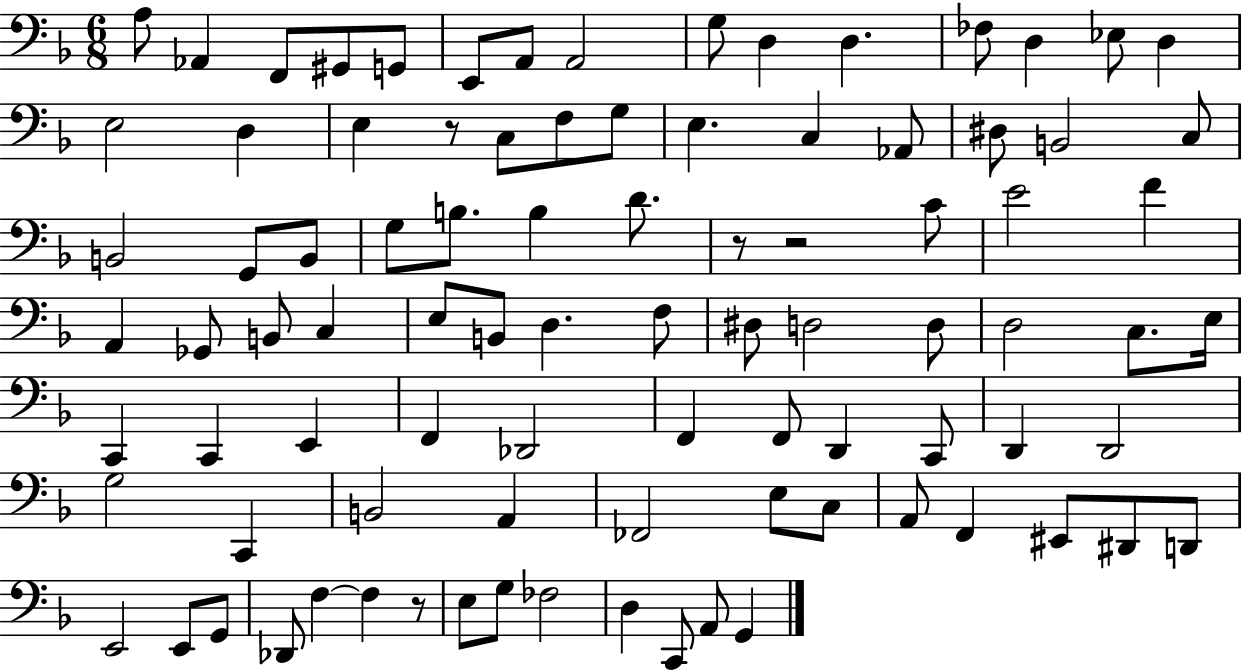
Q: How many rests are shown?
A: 4